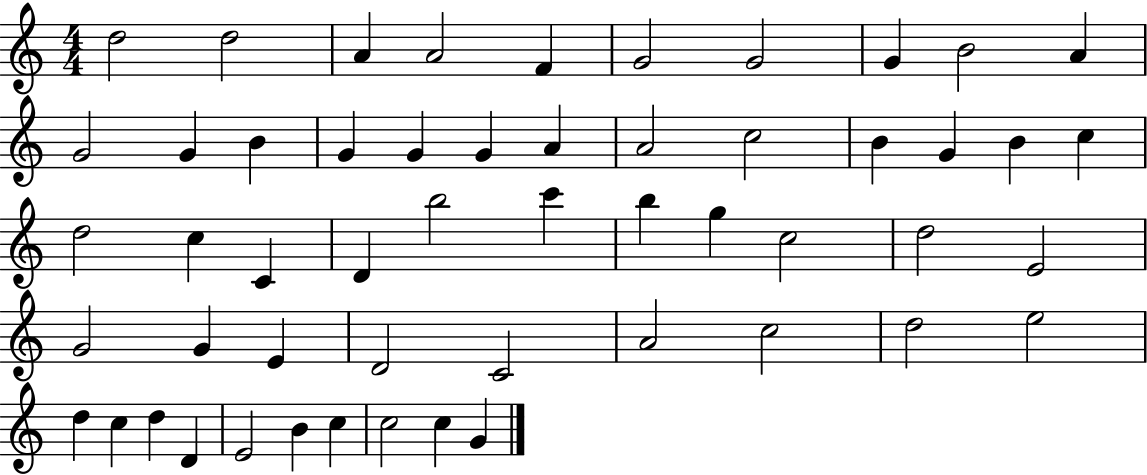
{
  \clef treble
  \numericTimeSignature
  \time 4/4
  \key c \major
  d''2 d''2 | a'4 a'2 f'4 | g'2 g'2 | g'4 b'2 a'4 | \break g'2 g'4 b'4 | g'4 g'4 g'4 a'4 | a'2 c''2 | b'4 g'4 b'4 c''4 | \break d''2 c''4 c'4 | d'4 b''2 c'''4 | b''4 g''4 c''2 | d''2 e'2 | \break g'2 g'4 e'4 | d'2 c'2 | a'2 c''2 | d''2 e''2 | \break d''4 c''4 d''4 d'4 | e'2 b'4 c''4 | c''2 c''4 g'4 | \bar "|."
}